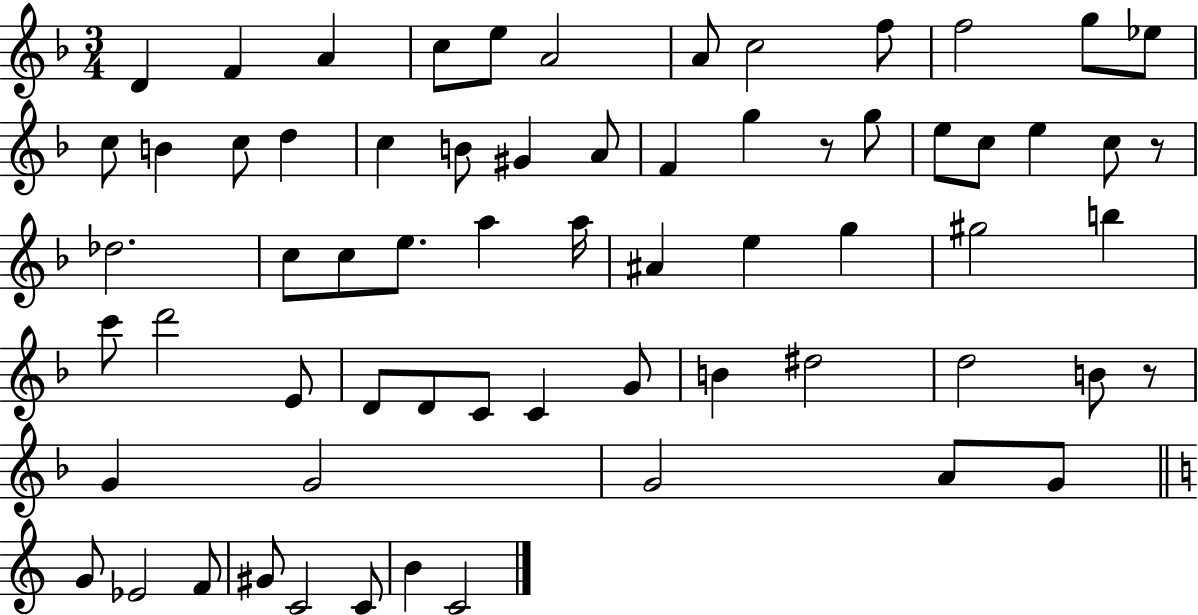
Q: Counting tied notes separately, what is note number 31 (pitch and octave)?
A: E5